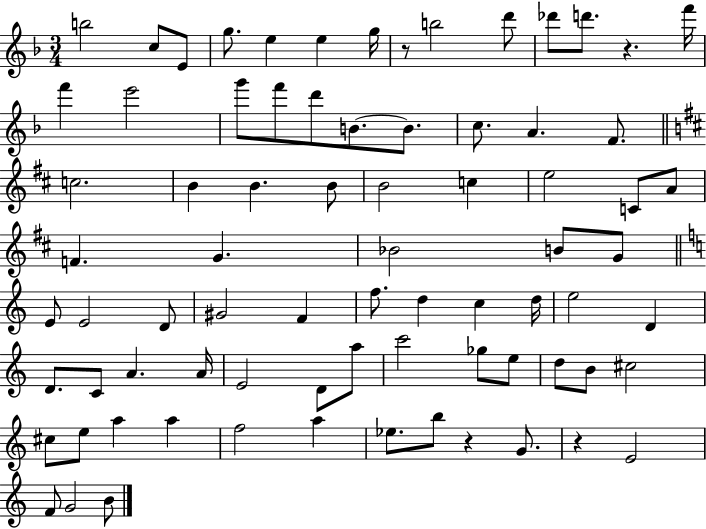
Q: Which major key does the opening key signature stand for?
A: F major